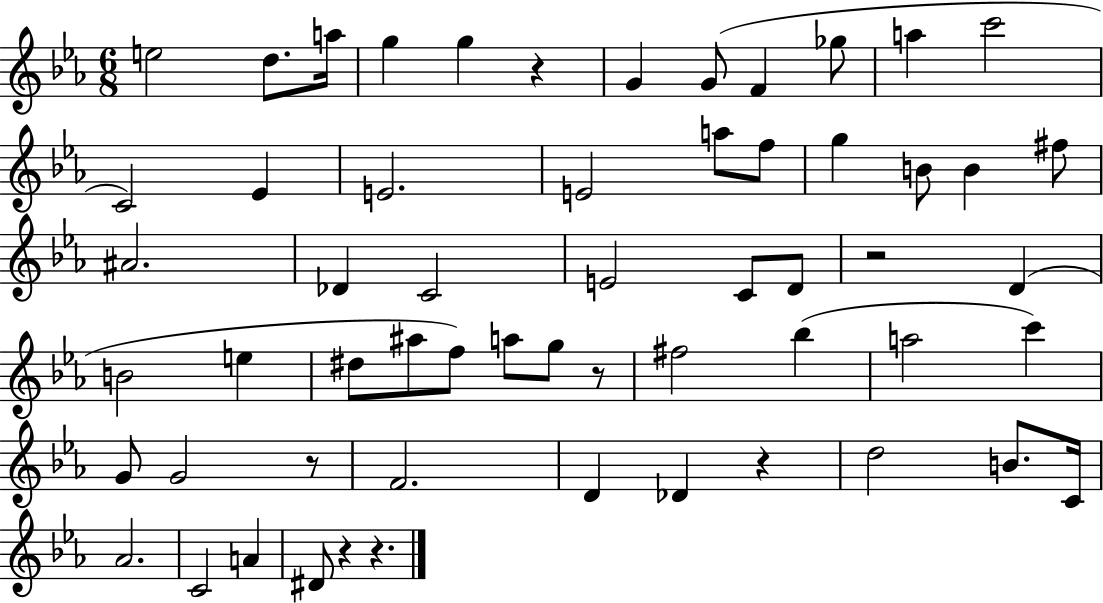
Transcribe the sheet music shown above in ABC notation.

X:1
T:
M:6/8
L:1/8
K:Eb
=e4 d3/2 =a/2 | g2 g2 z2 | G2 (G F2 _g | =a2 c'4 |
C4) E2 | =E6 | =E4 =a f | g2 =B =B2 ^f |
^A6 | _D2 C4 | =E4 C D | z4 (D2 |
=B4 =e2 | ^d ^a f) =a g z | ^f4 (b2 | =a4 c'2) |
G G4 z | F6 | D2 _D2 z2 | d4 =B3/2 C/2 |
A6 | C4 =A2 | ^D z2 z3 |]